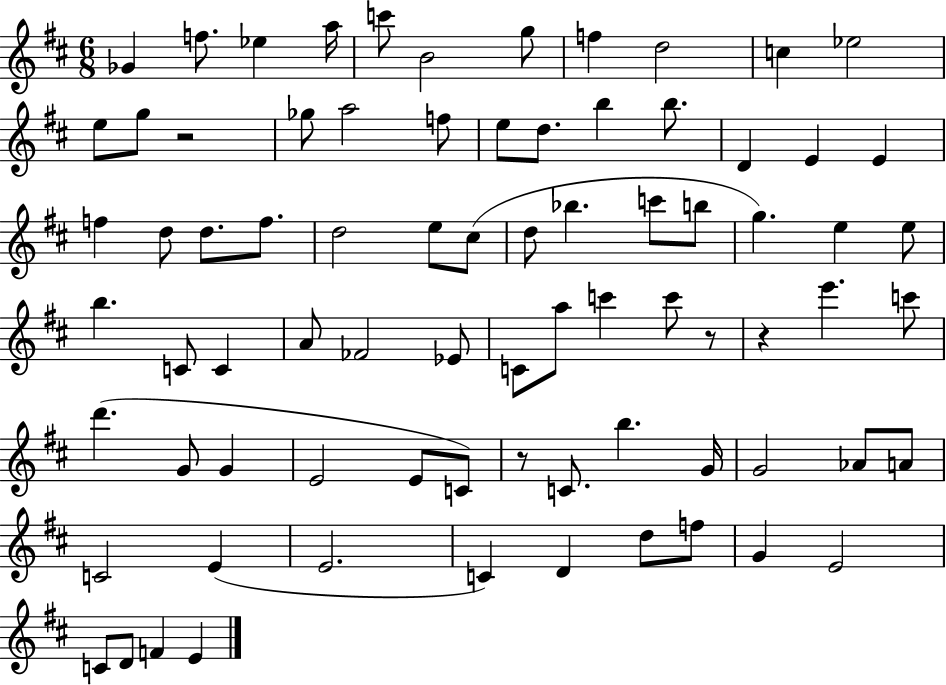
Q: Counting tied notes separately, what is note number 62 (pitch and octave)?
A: C4